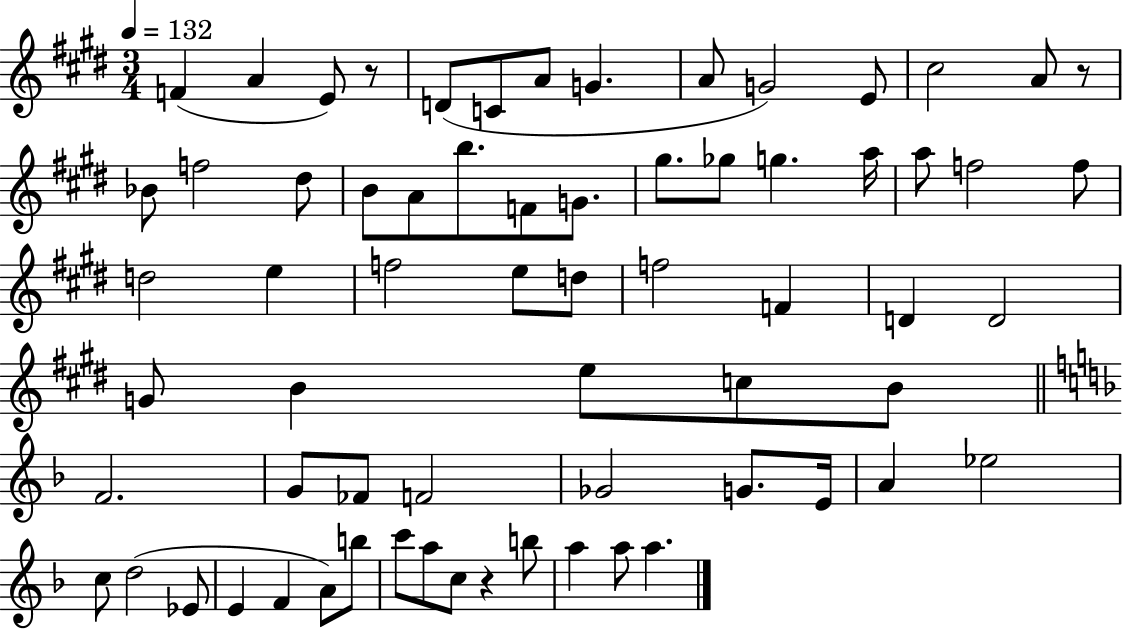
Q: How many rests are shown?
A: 3